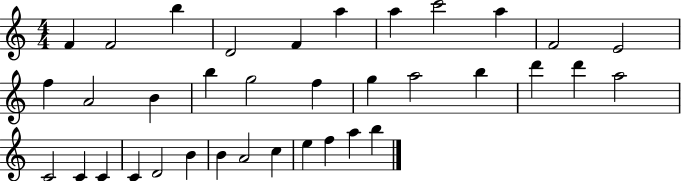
{
  \clef treble
  \numericTimeSignature
  \time 4/4
  \key c \major
  f'4 f'2 b''4 | d'2 f'4 a''4 | a''4 c'''2 a''4 | f'2 e'2 | \break f''4 a'2 b'4 | b''4 g''2 f''4 | g''4 a''2 b''4 | d'''4 d'''4 a''2 | \break c'2 c'4 c'4 | c'4 d'2 b'4 | b'4 a'2 c''4 | e''4 f''4 a''4 b''4 | \break \bar "|."
}